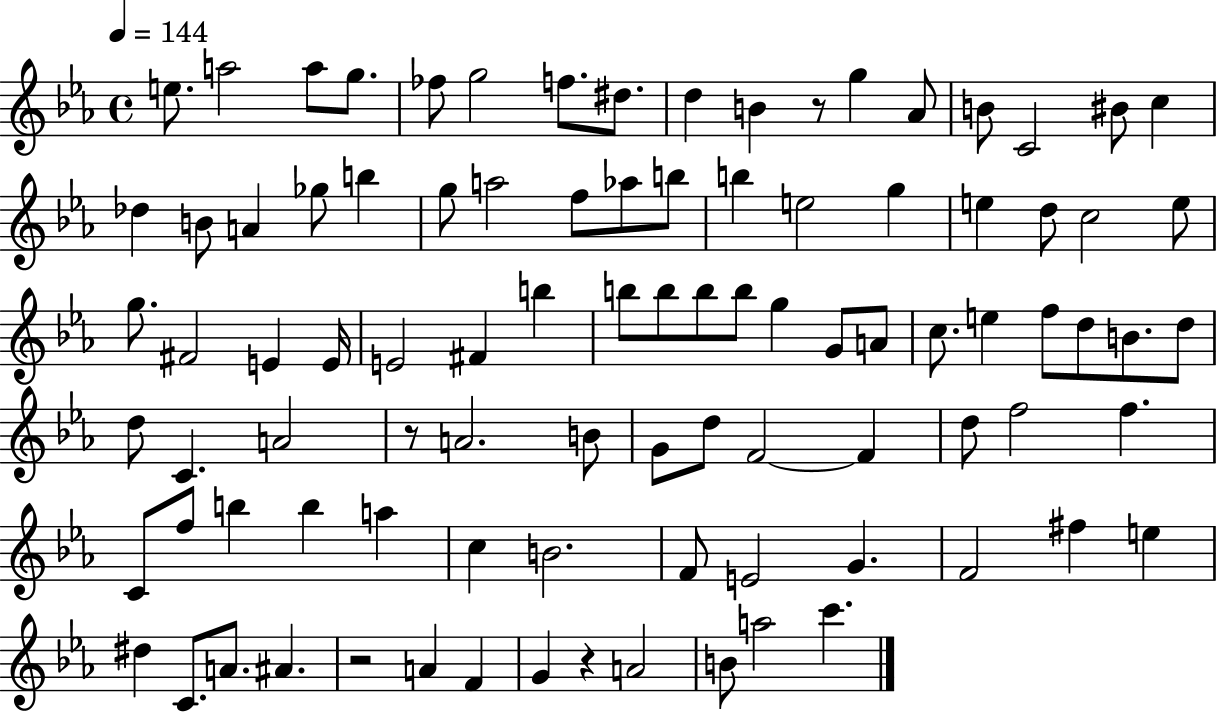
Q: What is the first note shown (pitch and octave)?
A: E5